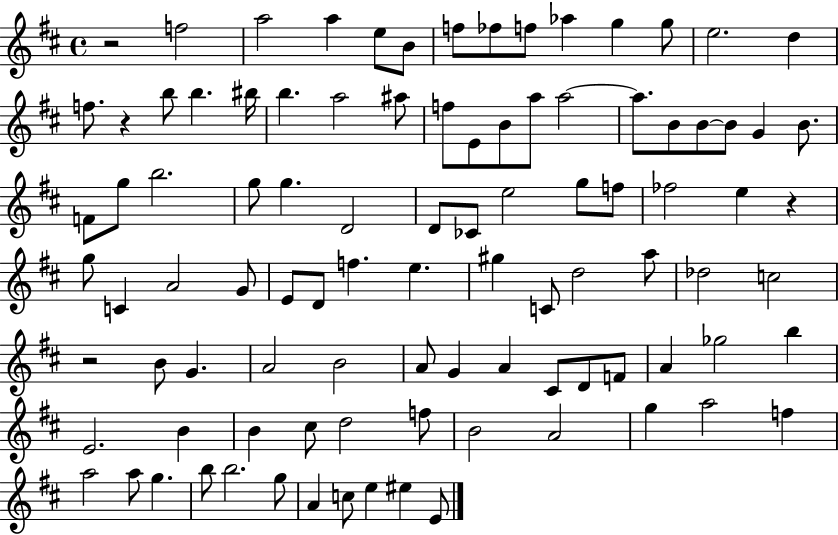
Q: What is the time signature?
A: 4/4